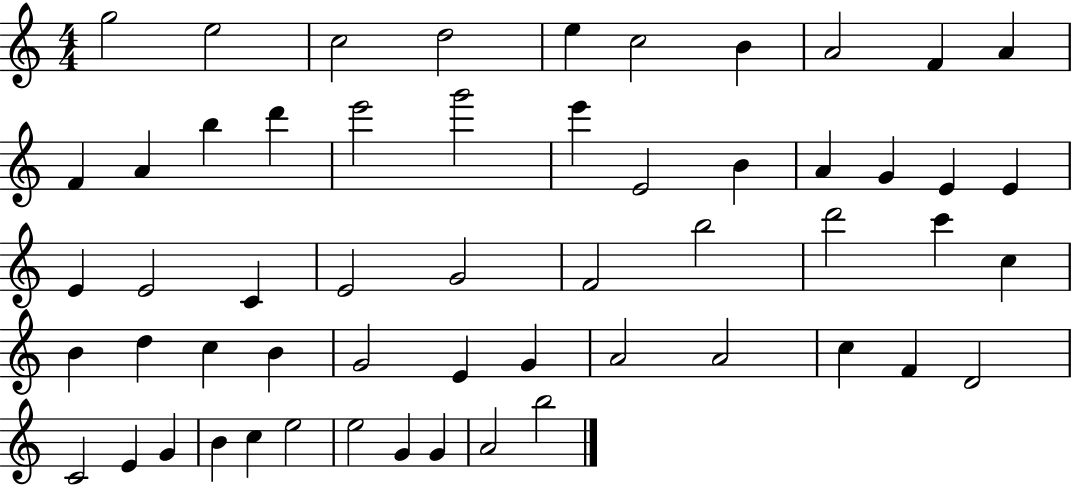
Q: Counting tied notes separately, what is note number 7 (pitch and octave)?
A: B4